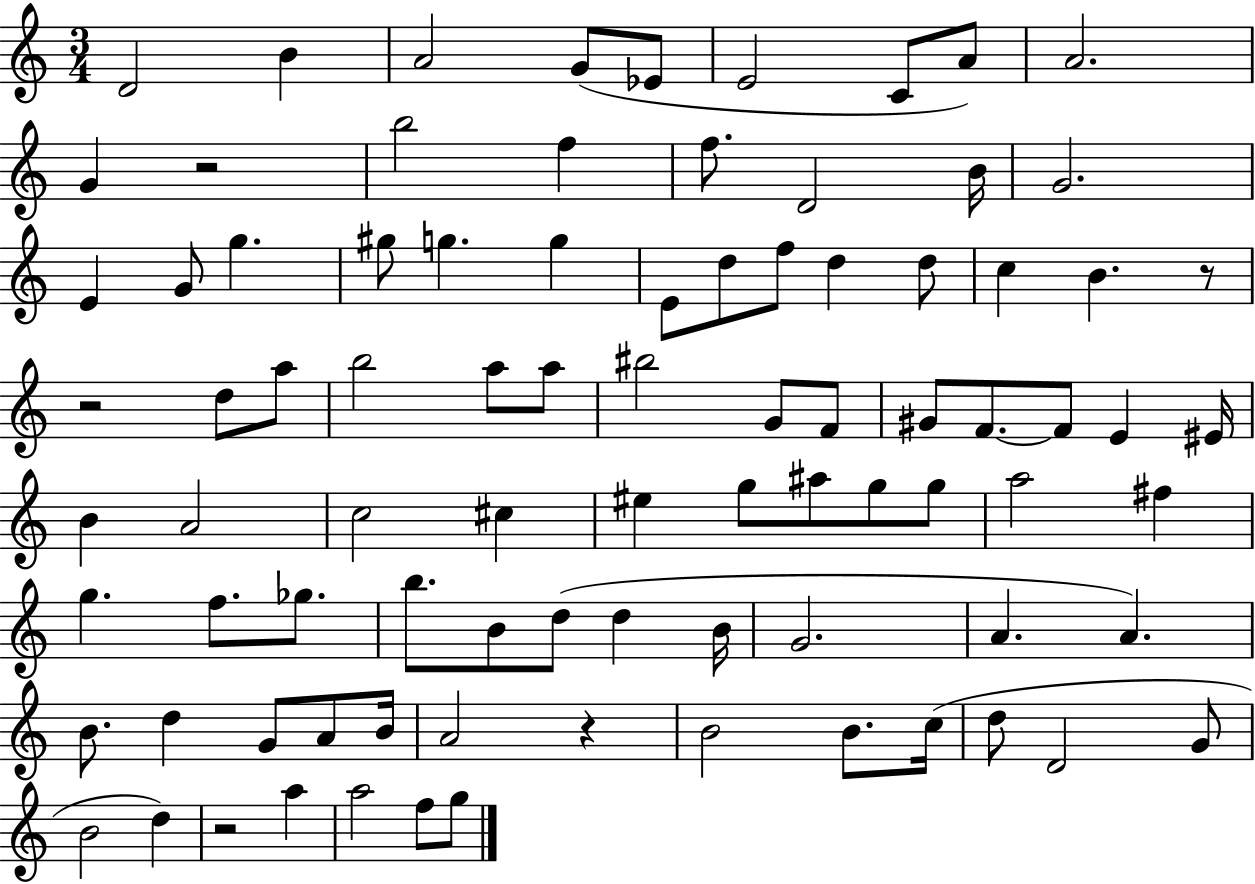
D4/h B4/q A4/h G4/e Eb4/e E4/h C4/e A4/e A4/h. G4/q R/h B5/h F5/q F5/e. D4/h B4/s G4/h. E4/q G4/e G5/q. G#5/e G5/q. G5/q E4/e D5/e F5/e D5/q D5/e C5/q B4/q. R/e R/h D5/e A5/e B5/h A5/e A5/e B#5/h G4/e F4/e G#4/e F4/e. F4/e E4/q E#4/s B4/q A4/h C5/h C#5/q E#5/q G5/e A#5/e G5/e G5/e A5/h F#5/q G5/q. F5/e. Gb5/e. B5/e. B4/e D5/e D5/q B4/s G4/h. A4/q. A4/q. B4/e. D5/q G4/e A4/e B4/s A4/h R/q B4/h B4/e. C5/s D5/e D4/h G4/e B4/h D5/q R/h A5/q A5/h F5/e G5/e